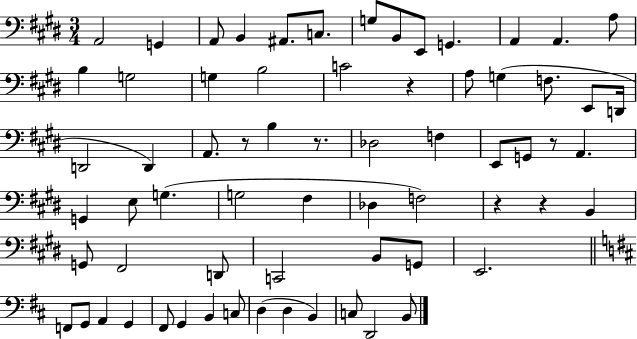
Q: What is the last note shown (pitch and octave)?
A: B2